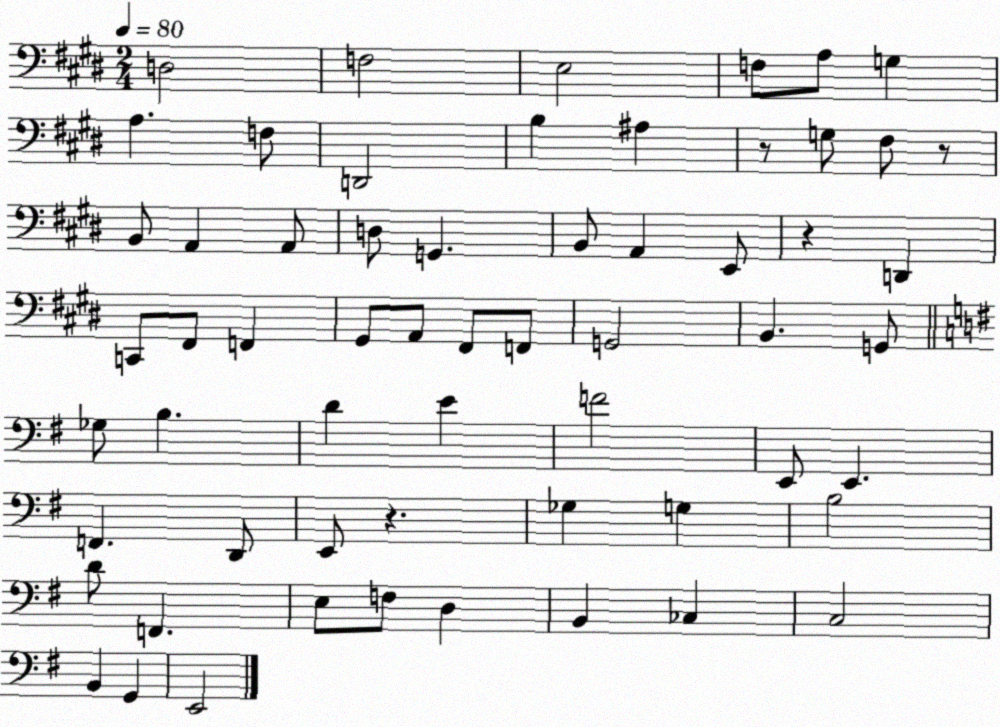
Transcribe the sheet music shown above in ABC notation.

X:1
T:
M:2/4
L:1/8
Q:1/4=80
K:E clef=bass
=D,4 | =F,4 | E,4 | =F, A, =G,2 |
A,3 =F, | =D,,4 | B,2 ^A,2 | z =G, F, z |
B,, A,,2 A,, | =D, =G,,3 | B,, A,,2 E,, | z2 =D,,2 |
=C,, F,, =F,,2 | G,, A,, F,, =F,, | =G,,4 | B,,3 =G,, ||
K:G clef=bass
_G, B,3 | D2 E2 | =F4 | E,, E,,3 |
=F,,3 D,, | E,, z3 | _G,2 =G,2 | B,4 |
D =F,,3 | E, =F, D,2 | B,,2 _C,2 | C,4 |
B,,2 G,,2 | E,,4 |]